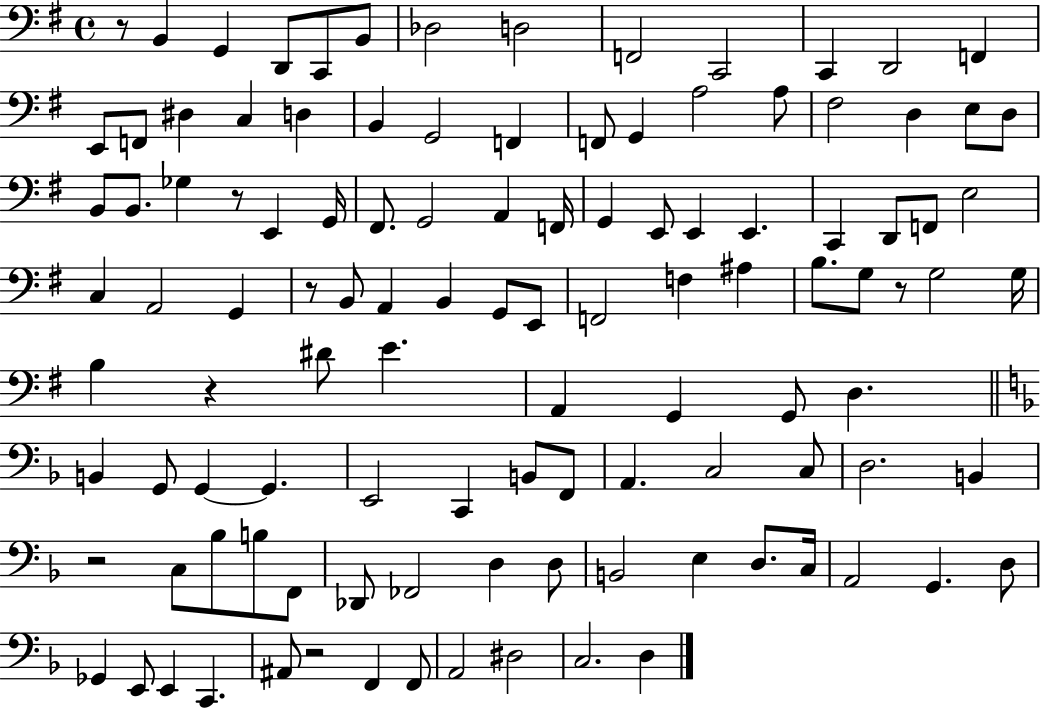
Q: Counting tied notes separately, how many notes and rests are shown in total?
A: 113